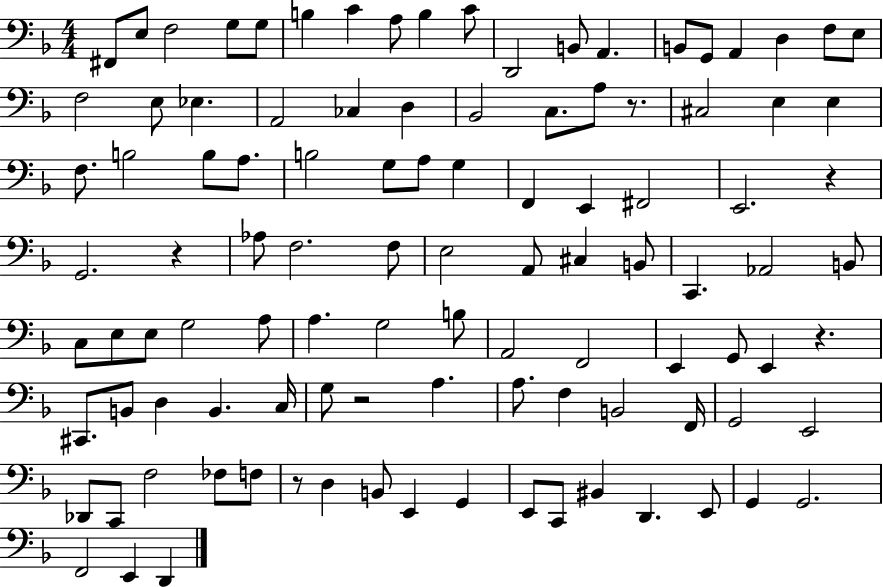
X:1
T:
M:4/4
L:1/8
K:F clef=bass
^F,, E, =F,4 G, G, | =B,2 C2 A, =B,2 C | D,,4 =B,, A,,3 | =B,, G,, A,,2 D,2 F, E, |
F,4 E, _E,3 | A,,4 _C,2 D,2 | B,,4 C,3/2 A, z3/2 | ^C,4 E,2 E,2 |
F,3/2 =B,4 =B, A,3/2 | =B,4 G, A, G,2 | F,,2 E,,2 ^F,,4 | E,,6 z2 |
G,,6 z2 | _A, F,6 F, | E,4 A,, ^C,2 =B,, | C,,3 _A,,4 =B,, |
C, E, E, G,4 A, | A,3 G,4 =B, | A,,4 F,,4 | E,,2 G,, E,,2 z3 |
^C,,3/2 =B,, D,2 =B,,3 =C,/2 | G, z4 A,3 | A,3/2 F,2 =B,,4 F,,/2 | G,,4 E,,4 |
_D,, C,, F,4 _F, =F, | z D,2 =B,, E,,2 G,,2 | E,, C,, ^B,,2 D,,3 E,, | G,,2 G,,6 |
F,,4 E,,2 D,,2 |]